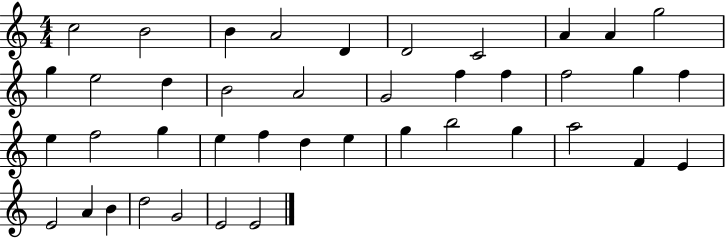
C5/h B4/h B4/q A4/h D4/q D4/h C4/h A4/q A4/q G5/h G5/q E5/h D5/q B4/h A4/h G4/h F5/q F5/q F5/h G5/q F5/q E5/q F5/h G5/q E5/q F5/q D5/q E5/q G5/q B5/h G5/q A5/h F4/q E4/q E4/h A4/q B4/q D5/h G4/h E4/h E4/h